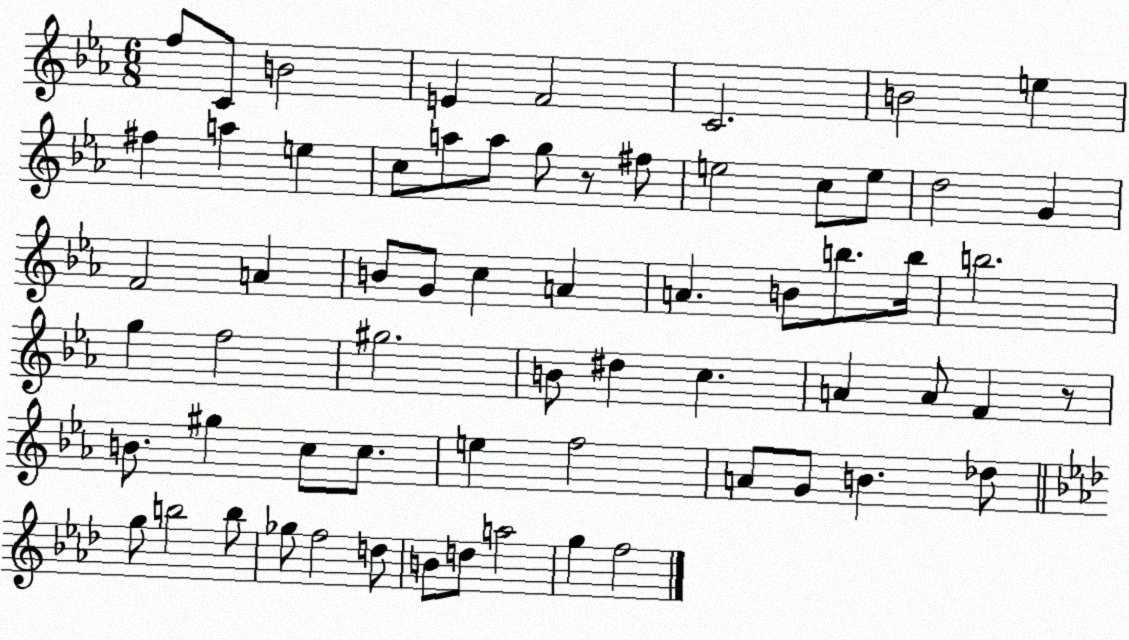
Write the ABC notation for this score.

X:1
T:
M:6/8
L:1/8
K:Eb
f C =B4 | =E2 F4 | C6 | =B4 =e2 |
^f2 =a2 =e2 | c =a =a g z ^f | =e4 c =e | d4 G2 |
F4 =A2 | =B G c2 =A2 | =A3 =B =b3/2 =b/2 | =b6 |
g2 f4 | ^g6 | =B ^d2 c3 | =A2 =A F2 z |
=B3/2 ^g2 c c3/2 | =e2 f4 | =A G =B3 _d ||
K:Ab
g =b4 =b | _g f4 =d | =B =d =a4 | g2 f4 |]